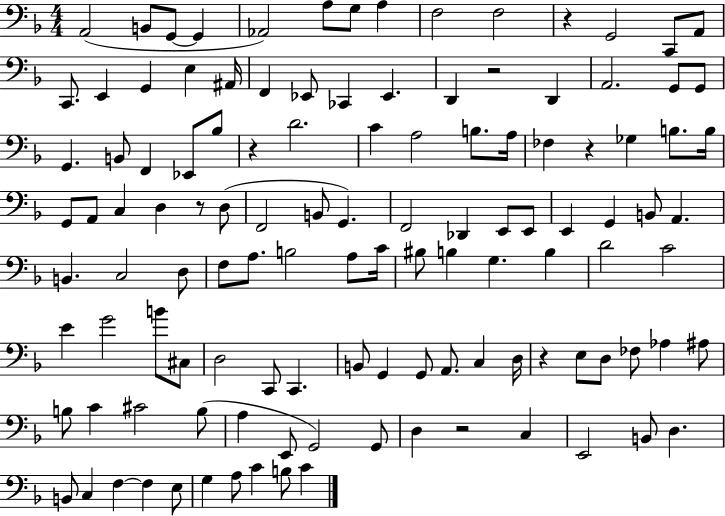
X:1
T:
M:4/4
L:1/8
K:F clef=bass
(A,,4 =B,, G,,- G,,2 | _A,,4) =A, G, =A,2 | F,4 F,4 | z2 G,,4 C,, A,, |
C,,3/2 E,,2 G,,2 E,2 ^A,,/2 | F,,2 _E,, _C,,2 _E,,3 | D,,2 z4 D,,2 | A,,6 G,, G,, |
G,,3 =B,, F,,2 _E,, _B, | z2 D6 | C2 A,4 =B,3/2 A,/2 | _F,2 z2 _G,2 =B,3/2 =B,/2 |
G,, A,, C,2 D,2 z (D, | F,,4 =B,, G,,3) | F,,4 _D,,2 E,, E,, | E,,2 G,,2 =B,, A,,3 |
=B,,3 C,4 D, | F, A,3/2 =B,4 A, C/2 | ^B, =B,2 G,3 =B,2 | D4 C4 |
E2 G4 =B ^C, | D,4 C,, C,,3 | =B,, G,,2 G,, A,,3/2 C,2 D,/2 | z2 E, D, _F, _A,2 ^A, |
=B, C2 ^C4 (=B, | A,2 E,, G,,4) G,, | D,2 z4 C,2 | E,,4 =B,, D,3 |
=B,, C,2 F,2- F,2 E, | G,2 A, C2 =B, C2 |]